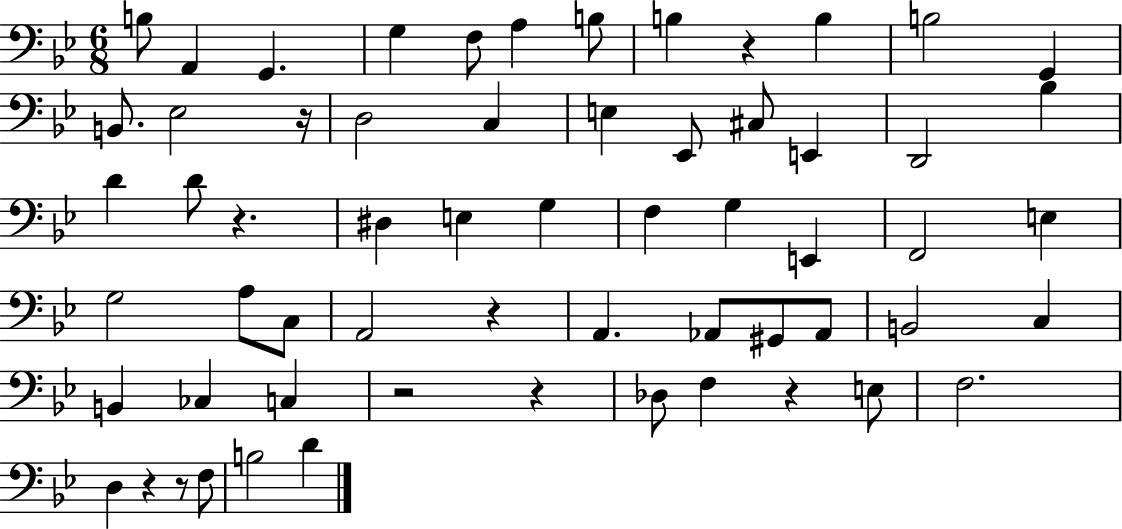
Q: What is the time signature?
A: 6/8